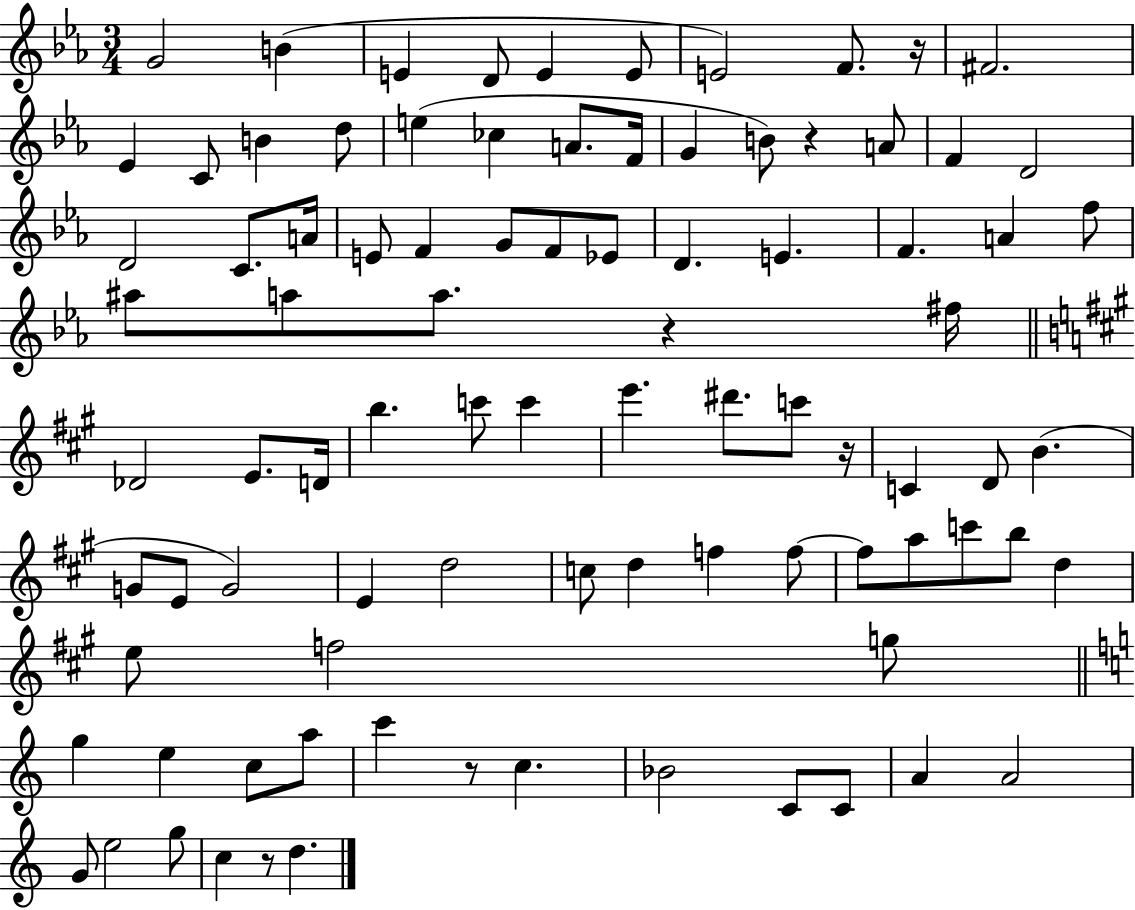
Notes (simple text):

G4/h B4/q E4/q D4/e E4/q E4/e E4/h F4/e. R/s F#4/h. Eb4/q C4/e B4/q D5/e E5/q Cb5/q A4/e. F4/s G4/q B4/e R/q A4/e F4/q D4/h D4/h C4/e. A4/s E4/e F4/q G4/e F4/e Eb4/e D4/q. E4/q. F4/q. A4/q F5/e A#5/e A5/e A5/e. R/q F#5/s Db4/h E4/e. D4/s B5/q. C6/e C6/q E6/q. D#6/e. C6/e R/s C4/q D4/e B4/q. G4/e E4/e G4/h E4/q D5/h C5/e D5/q F5/q F5/e F5/e A5/e C6/e B5/e D5/q E5/e F5/h G5/e G5/q E5/q C5/e A5/e C6/q R/e C5/q. Bb4/h C4/e C4/e A4/q A4/h G4/e E5/h G5/e C5/q R/e D5/q.